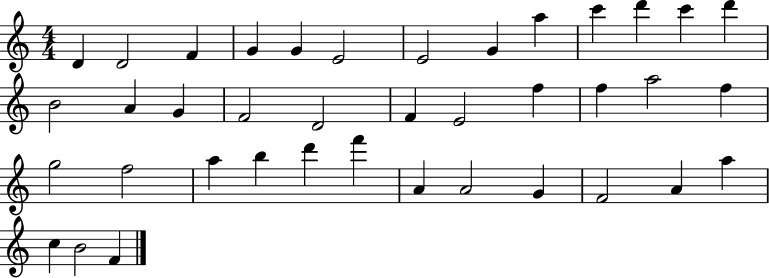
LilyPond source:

{
  \clef treble
  \numericTimeSignature
  \time 4/4
  \key c \major
  d'4 d'2 f'4 | g'4 g'4 e'2 | e'2 g'4 a''4 | c'''4 d'''4 c'''4 d'''4 | \break b'2 a'4 g'4 | f'2 d'2 | f'4 e'2 f''4 | f''4 a''2 f''4 | \break g''2 f''2 | a''4 b''4 d'''4 f'''4 | a'4 a'2 g'4 | f'2 a'4 a''4 | \break c''4 b'2 f'4 | \bar "|."
}